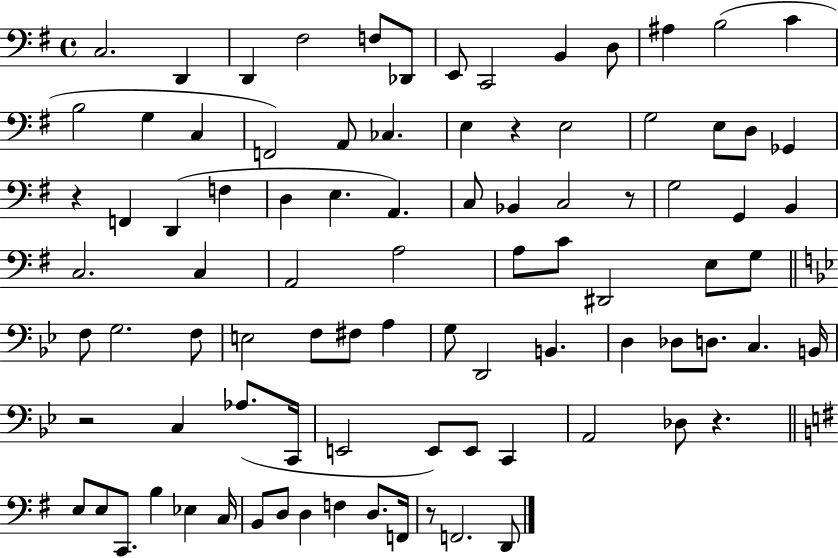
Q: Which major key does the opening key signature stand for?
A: G major